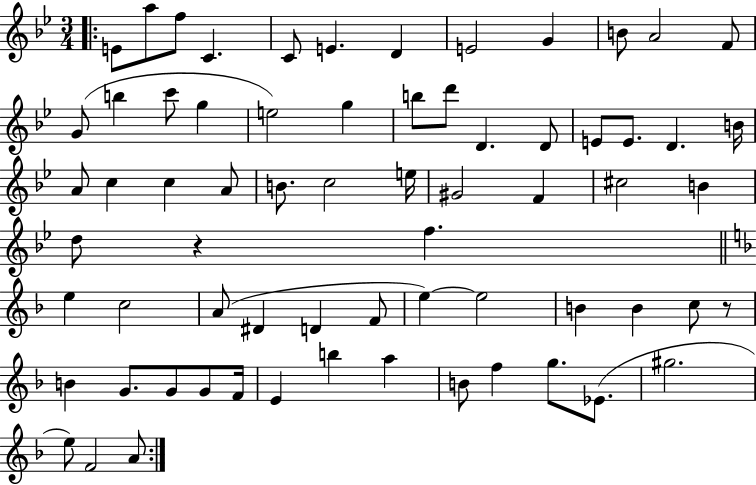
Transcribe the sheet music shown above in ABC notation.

X:1
T:
M:3/4
L:1/8
K:Bb
|: =E a f C3 | C =E3 D2 | =E4 G2 | =B A4 F |
(G =b2 c' g2 | =e4) g2 | =b d' D3 D | =E =E3/2 D3 =B/2 |
A c2 c2 A | =B3/2 c4 =e/2 | ^G4 F2 | ^c4 =B2 |
d z2 f3 ||
K:Dm
e2 c4 | (A ^D2 =D2 F | e2-) e4 | =B2 =B2 c z |
=B2 G3/2 G G F/2 | E2 =b2 a2 | =B f2 g3/2 (_E3/2 | ^g6 |
e) F4 A :|